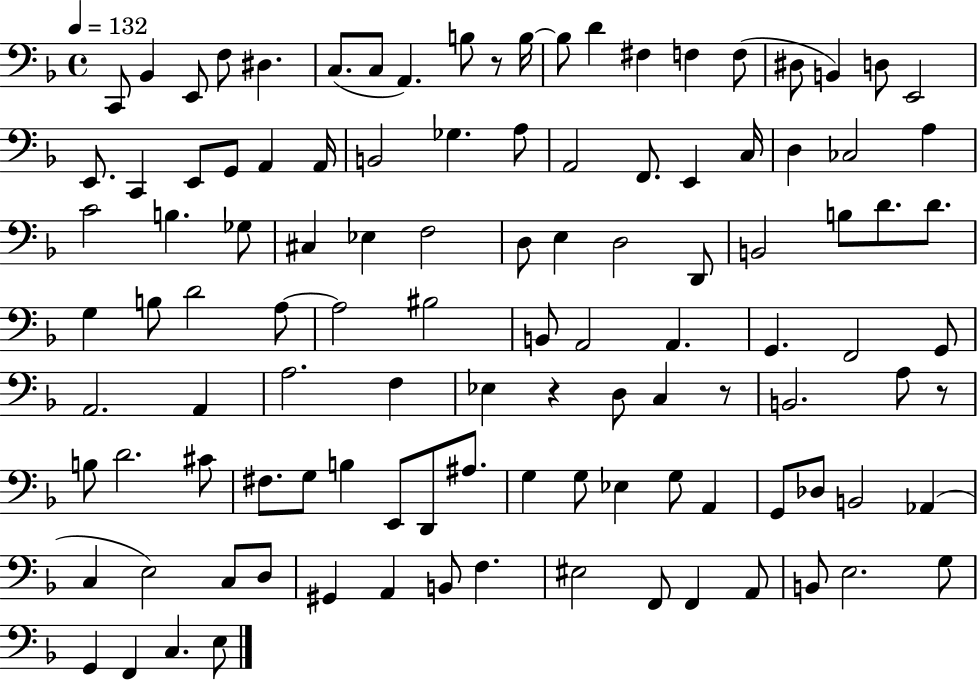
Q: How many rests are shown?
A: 4